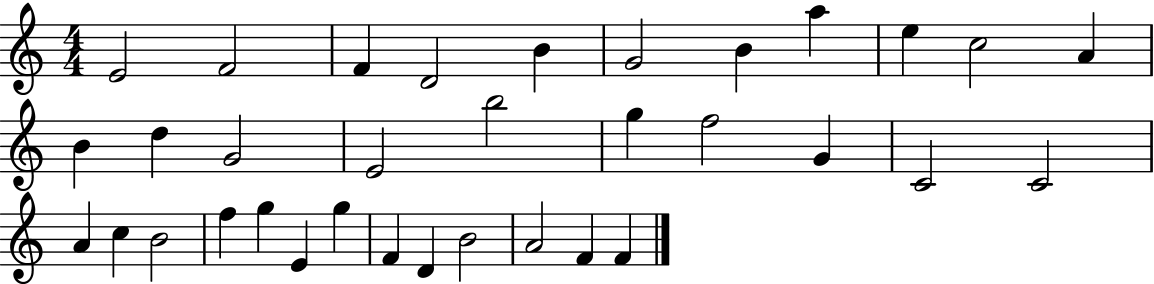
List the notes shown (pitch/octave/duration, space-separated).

E4/h F4/h F4/q D4/h B4/q G4/h B4/q A5/q E5/q C5/h A4/q B4/q D5/q G4/h E4/h B5/h G5/q F5/h G4/q C4/h C4/h A4/q C5/q B4/h F5/q G5/q E4/q G5/q F4/q D4/q B4/h A4/h F4/q F4/q